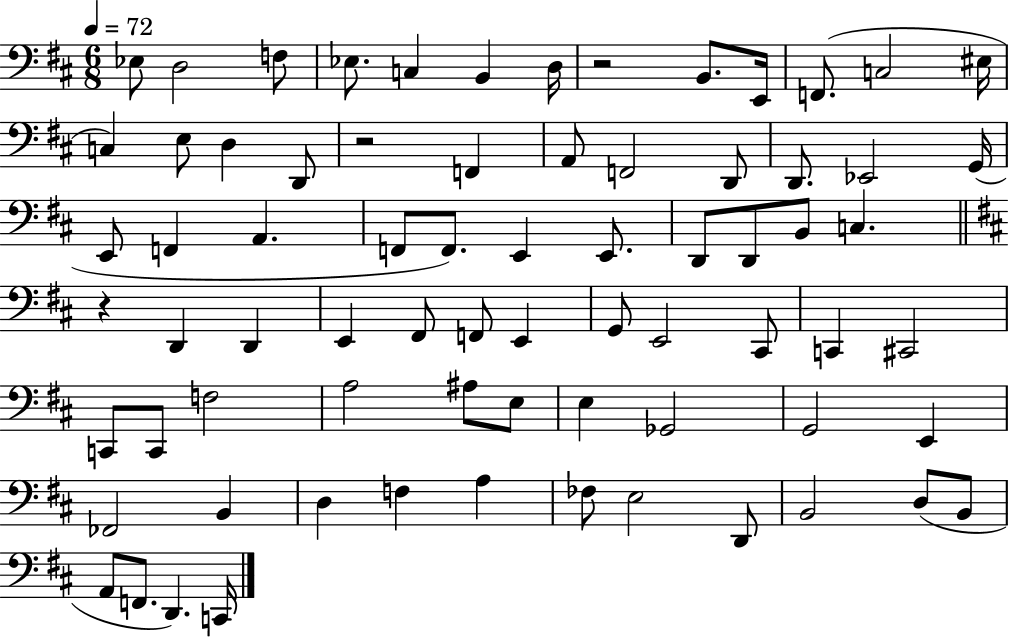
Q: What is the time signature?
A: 6/8